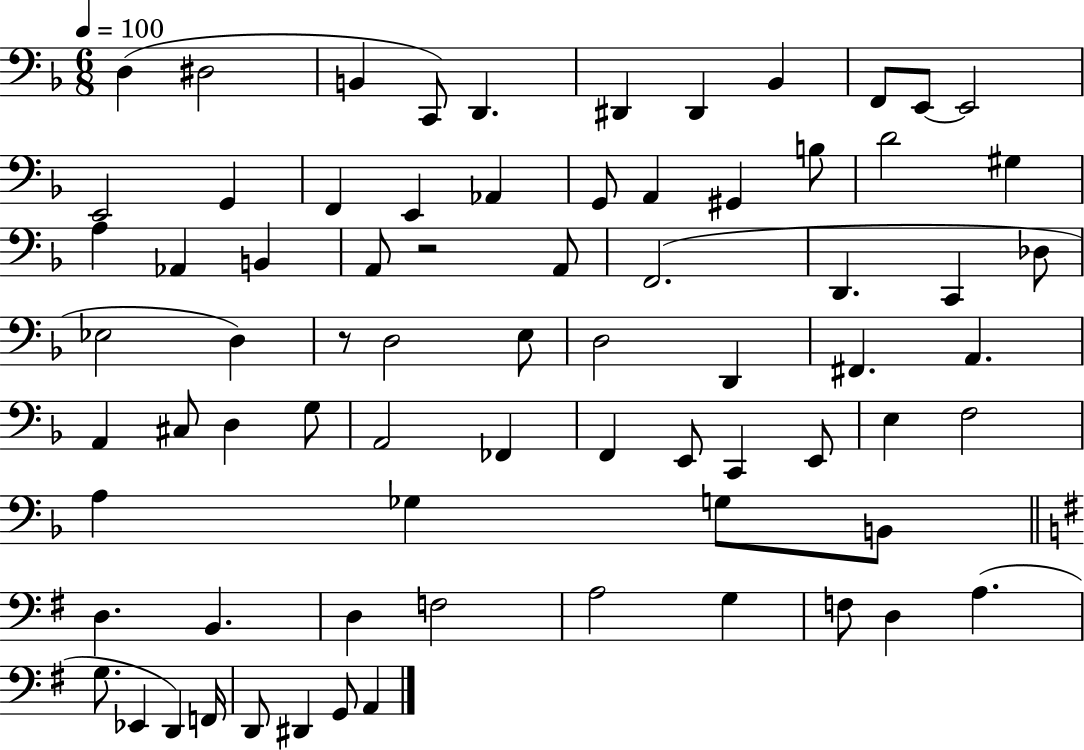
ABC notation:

X:1
T:
M:6/8
L:1/8
Q:1/4=100
K:F clef=bass
(D,2 ^D,4 | =B,,2 C,,) D,,3 | ^D,,2 ^D,,2 B,,2 | F,, E,,- E,,4 |
E,,4 G,,2 | F,,2 E,,2 _A,,2 | G,, A,,2 ^G,,2 =B, | D4 ^G,2 |
A,2 _A,,2 =B,,2 | A,, z4 A,, | (F,,6 | D,,3 C,,2 _D, |
_E,4 D,2) | z D,4 E, | D,4 D,,2 | ^F,,3 A,,3 |
A,,2 ^C, D,2 G, | A,,4 _F,,2 | F,,2 E,, C,,2 E,, | E,2 F,4 |
A,2 _G,2 =G, =B,, ||
K:G clef=bass
D,3 B,,3 | D,2 =F,4 | A,4 G,2 | =F, D,2 (A,3 |
G,3/2 _E,,2 D,,2) =F,,/2 | D,, ^D,,2 G,, A,,2 |]